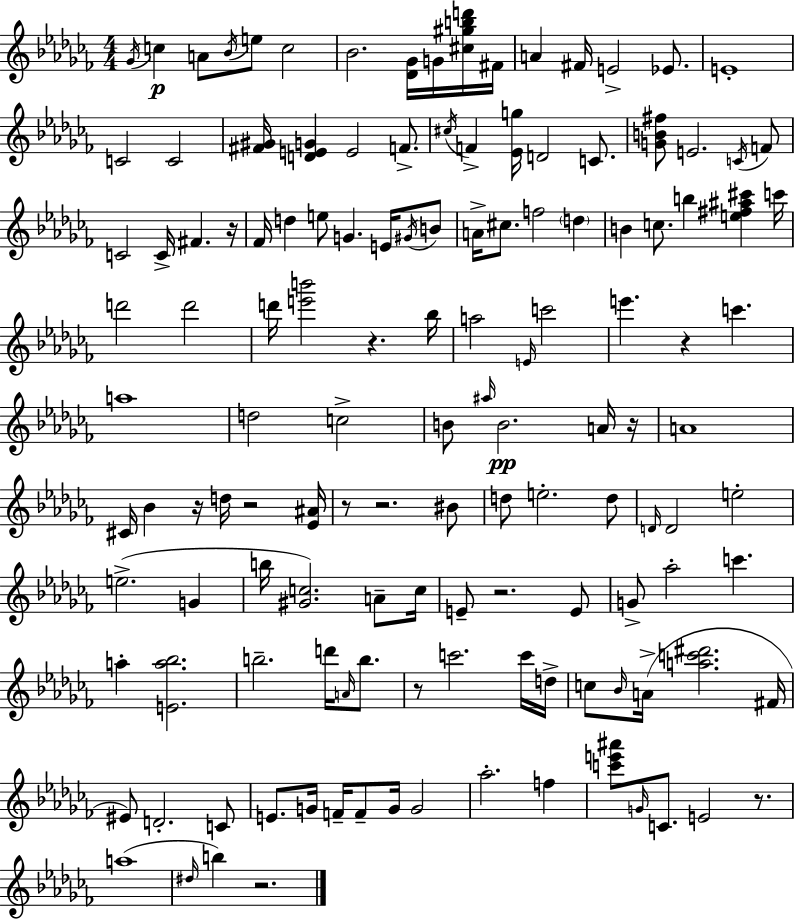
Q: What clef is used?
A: treble